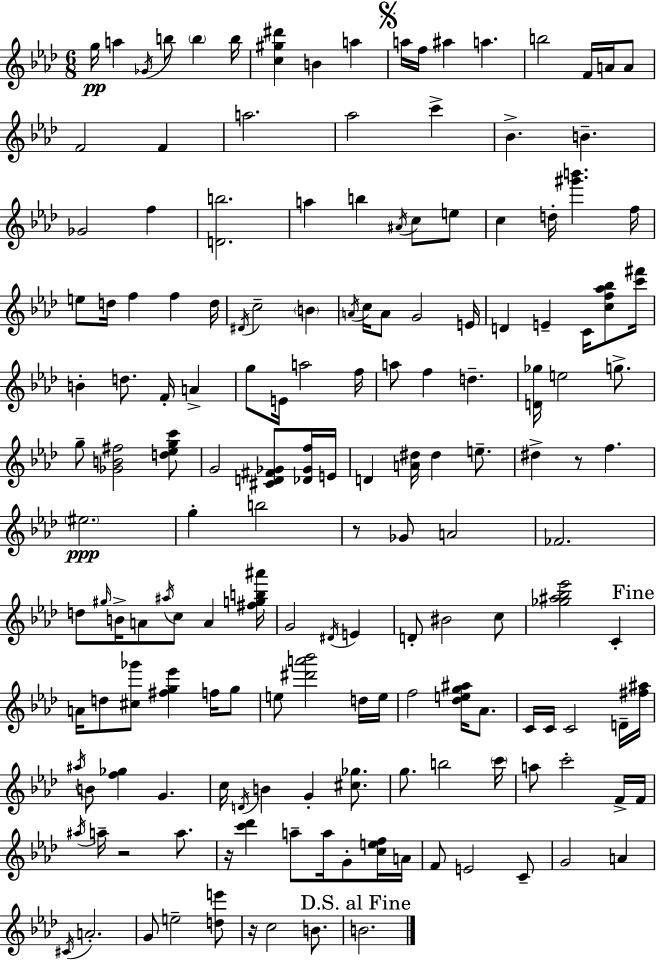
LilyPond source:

{
  \clef treble
  \numericTimeSignature
  \time 6/8
  \key aes \major
  g''16\pp a''4 \acciaccatura { ges'16 } b''8 \parenthesize b''4 b''16 | <c'' gis'' dis'''>4 b'4 a''4 | \mark \markup { \musicglyph "scripts.segno" } a''16 f''16 ais''4 a''4. | b''2 f'16 a'16 a'8 | \break f'2 f'4 | a''2. | aes''2 c'''4-> | bes'4.-> b'4.-- | \break ges'2 f''4 | <d' b''>2. | a''4 b''4 \acciaccatura { ais'16 } c''8 e''8 | c''4 d''16-. <gis''' b'''>4. f''16 | \break e''8 d''16 f''4 f''4 d''16 | \acciaccatura { dis'16 } c''2-- \parenthesize b'4 | \acciaccatura { a'16 } c''16 a'8 g'2 e'16 | d'4 e'4-- c'16 <c'' f'' aes'' bes''>8 <c''' fis'''>16 | \break b'4-. d''8. f'16-. a'4-> | g''8 e'16 a''2 f''16 | a''8 f''4 d''4.-- | <d' ges''>16 e''2 g''8.-> | \break g''8-- <ges' b' fis''>2 <d'' ees'' g'' c'''>8 | g'2 <cis' d' fis' ges'>8 <des' ges' f''>16 e'16 | d'4 <a' dis''>16 dis''4 e''8.-- | dis''4-> r8 f''4. | \break \parenthesize eis''2.\ppp | g''4-. b''2 | r8 ges'8 a'2 | fes'2. | \break d''8 \grace { gis''16 } b'16-> a'8 \acciaccatura { ais''16 } c''8 a'4 <fis'' g'' b'' ais'''>16 | g'2 \acciaccatura { dis'16 } e'4 | d'8-. bis'2 c''8 | <ges'' ais'' bes'' ees'''>2 c'4-. | \break \once \override Score.RehearsalMark.break-visibility = #begin-of-line-invisible \once \override Score.RehearsalMark.self-alignment-X = #RIGHT \mark "Fine" a'16 d''8 <cis'' ges'''>8 <fis'' g'' ees'''>4 f''16 g''8 | e''8 <dis''' a''' bes'''>2 d''16 e''16 | f''2 <des'' e'' g'' ais''>16 aes'8. | c'16 c'16 c'2 d'16-- <fis'' ais''>16 | \break \acciaccatura { ais''16 } b'8 <f'' ges''>4 g'4. | c''16 \acciaccatura { d'16 } b'4 g'4-. <cis'' ges''>8. | g''8. b''2 \parenthesize c'''16 | a''8 c'''2-. f'16-> f'16 | \break \acciaccatura { ais''16 } a''16-- r2 a''8. | r16 <c''' des'''>4 a''8-- a''16 g'8-. <c'' e'' f''>16 a'16 | f'8 e'2 c'8-- | g'2 a'4 | \break \acciaccatura { cis'16 } a'2.-. | g'8 e''2-- <d'' e'''>8 | r16 c''2 b'8. | b'2. | \break \once \override Score.RehearsalMark.break-visibility = #begin-of-line-invisible \once \override Score.RehearsalMark.self-alignment-X = #RIGHT \mark "D.S. al Fine" \bar "|."
}